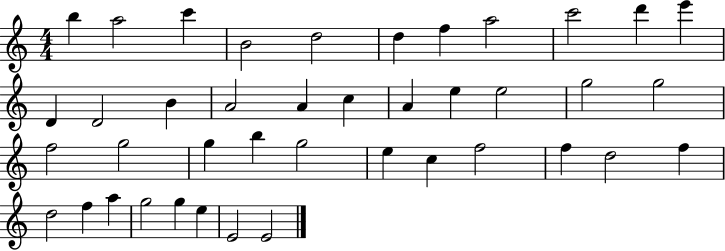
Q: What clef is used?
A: treble